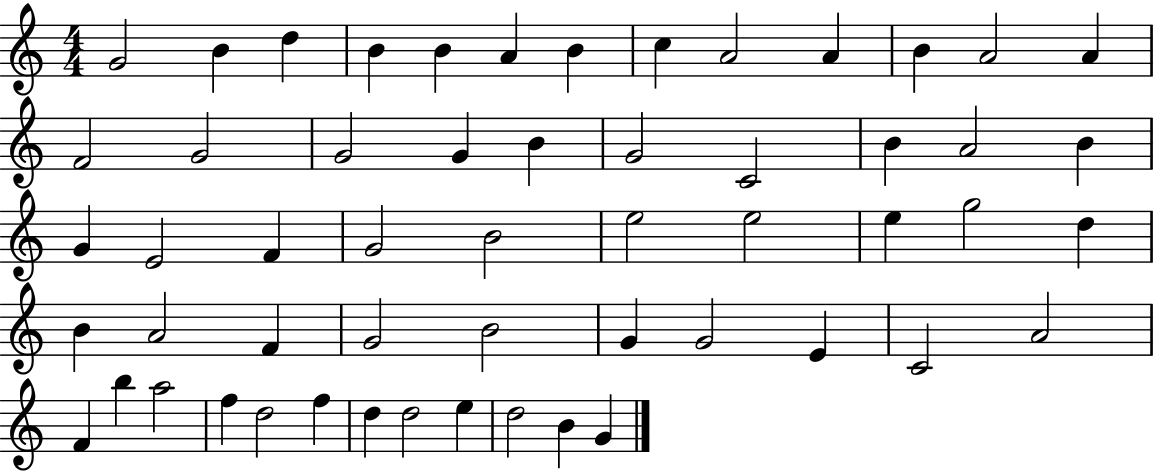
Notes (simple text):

G4/h B4/q D5/q B4/q B4/q A4/q B4/q C5/q A4/h A4/q B4/q A4/h A4/q F4/h G4/h G4/h G4/q B4/q G4/h C4/h B4/q A4/h B4/q G4/q E4/h F4/q G4/h B4/h E5/h E5/h E5/q G5/h D5/q B4/q A4/h F4/q G4/h B4/h G4/q G4/h E4/q C4/h A4/h F4/q B5/q A5/h F5/q D5/h F5/q D5/q D5/h E5/q D5/h B4/q G4/q